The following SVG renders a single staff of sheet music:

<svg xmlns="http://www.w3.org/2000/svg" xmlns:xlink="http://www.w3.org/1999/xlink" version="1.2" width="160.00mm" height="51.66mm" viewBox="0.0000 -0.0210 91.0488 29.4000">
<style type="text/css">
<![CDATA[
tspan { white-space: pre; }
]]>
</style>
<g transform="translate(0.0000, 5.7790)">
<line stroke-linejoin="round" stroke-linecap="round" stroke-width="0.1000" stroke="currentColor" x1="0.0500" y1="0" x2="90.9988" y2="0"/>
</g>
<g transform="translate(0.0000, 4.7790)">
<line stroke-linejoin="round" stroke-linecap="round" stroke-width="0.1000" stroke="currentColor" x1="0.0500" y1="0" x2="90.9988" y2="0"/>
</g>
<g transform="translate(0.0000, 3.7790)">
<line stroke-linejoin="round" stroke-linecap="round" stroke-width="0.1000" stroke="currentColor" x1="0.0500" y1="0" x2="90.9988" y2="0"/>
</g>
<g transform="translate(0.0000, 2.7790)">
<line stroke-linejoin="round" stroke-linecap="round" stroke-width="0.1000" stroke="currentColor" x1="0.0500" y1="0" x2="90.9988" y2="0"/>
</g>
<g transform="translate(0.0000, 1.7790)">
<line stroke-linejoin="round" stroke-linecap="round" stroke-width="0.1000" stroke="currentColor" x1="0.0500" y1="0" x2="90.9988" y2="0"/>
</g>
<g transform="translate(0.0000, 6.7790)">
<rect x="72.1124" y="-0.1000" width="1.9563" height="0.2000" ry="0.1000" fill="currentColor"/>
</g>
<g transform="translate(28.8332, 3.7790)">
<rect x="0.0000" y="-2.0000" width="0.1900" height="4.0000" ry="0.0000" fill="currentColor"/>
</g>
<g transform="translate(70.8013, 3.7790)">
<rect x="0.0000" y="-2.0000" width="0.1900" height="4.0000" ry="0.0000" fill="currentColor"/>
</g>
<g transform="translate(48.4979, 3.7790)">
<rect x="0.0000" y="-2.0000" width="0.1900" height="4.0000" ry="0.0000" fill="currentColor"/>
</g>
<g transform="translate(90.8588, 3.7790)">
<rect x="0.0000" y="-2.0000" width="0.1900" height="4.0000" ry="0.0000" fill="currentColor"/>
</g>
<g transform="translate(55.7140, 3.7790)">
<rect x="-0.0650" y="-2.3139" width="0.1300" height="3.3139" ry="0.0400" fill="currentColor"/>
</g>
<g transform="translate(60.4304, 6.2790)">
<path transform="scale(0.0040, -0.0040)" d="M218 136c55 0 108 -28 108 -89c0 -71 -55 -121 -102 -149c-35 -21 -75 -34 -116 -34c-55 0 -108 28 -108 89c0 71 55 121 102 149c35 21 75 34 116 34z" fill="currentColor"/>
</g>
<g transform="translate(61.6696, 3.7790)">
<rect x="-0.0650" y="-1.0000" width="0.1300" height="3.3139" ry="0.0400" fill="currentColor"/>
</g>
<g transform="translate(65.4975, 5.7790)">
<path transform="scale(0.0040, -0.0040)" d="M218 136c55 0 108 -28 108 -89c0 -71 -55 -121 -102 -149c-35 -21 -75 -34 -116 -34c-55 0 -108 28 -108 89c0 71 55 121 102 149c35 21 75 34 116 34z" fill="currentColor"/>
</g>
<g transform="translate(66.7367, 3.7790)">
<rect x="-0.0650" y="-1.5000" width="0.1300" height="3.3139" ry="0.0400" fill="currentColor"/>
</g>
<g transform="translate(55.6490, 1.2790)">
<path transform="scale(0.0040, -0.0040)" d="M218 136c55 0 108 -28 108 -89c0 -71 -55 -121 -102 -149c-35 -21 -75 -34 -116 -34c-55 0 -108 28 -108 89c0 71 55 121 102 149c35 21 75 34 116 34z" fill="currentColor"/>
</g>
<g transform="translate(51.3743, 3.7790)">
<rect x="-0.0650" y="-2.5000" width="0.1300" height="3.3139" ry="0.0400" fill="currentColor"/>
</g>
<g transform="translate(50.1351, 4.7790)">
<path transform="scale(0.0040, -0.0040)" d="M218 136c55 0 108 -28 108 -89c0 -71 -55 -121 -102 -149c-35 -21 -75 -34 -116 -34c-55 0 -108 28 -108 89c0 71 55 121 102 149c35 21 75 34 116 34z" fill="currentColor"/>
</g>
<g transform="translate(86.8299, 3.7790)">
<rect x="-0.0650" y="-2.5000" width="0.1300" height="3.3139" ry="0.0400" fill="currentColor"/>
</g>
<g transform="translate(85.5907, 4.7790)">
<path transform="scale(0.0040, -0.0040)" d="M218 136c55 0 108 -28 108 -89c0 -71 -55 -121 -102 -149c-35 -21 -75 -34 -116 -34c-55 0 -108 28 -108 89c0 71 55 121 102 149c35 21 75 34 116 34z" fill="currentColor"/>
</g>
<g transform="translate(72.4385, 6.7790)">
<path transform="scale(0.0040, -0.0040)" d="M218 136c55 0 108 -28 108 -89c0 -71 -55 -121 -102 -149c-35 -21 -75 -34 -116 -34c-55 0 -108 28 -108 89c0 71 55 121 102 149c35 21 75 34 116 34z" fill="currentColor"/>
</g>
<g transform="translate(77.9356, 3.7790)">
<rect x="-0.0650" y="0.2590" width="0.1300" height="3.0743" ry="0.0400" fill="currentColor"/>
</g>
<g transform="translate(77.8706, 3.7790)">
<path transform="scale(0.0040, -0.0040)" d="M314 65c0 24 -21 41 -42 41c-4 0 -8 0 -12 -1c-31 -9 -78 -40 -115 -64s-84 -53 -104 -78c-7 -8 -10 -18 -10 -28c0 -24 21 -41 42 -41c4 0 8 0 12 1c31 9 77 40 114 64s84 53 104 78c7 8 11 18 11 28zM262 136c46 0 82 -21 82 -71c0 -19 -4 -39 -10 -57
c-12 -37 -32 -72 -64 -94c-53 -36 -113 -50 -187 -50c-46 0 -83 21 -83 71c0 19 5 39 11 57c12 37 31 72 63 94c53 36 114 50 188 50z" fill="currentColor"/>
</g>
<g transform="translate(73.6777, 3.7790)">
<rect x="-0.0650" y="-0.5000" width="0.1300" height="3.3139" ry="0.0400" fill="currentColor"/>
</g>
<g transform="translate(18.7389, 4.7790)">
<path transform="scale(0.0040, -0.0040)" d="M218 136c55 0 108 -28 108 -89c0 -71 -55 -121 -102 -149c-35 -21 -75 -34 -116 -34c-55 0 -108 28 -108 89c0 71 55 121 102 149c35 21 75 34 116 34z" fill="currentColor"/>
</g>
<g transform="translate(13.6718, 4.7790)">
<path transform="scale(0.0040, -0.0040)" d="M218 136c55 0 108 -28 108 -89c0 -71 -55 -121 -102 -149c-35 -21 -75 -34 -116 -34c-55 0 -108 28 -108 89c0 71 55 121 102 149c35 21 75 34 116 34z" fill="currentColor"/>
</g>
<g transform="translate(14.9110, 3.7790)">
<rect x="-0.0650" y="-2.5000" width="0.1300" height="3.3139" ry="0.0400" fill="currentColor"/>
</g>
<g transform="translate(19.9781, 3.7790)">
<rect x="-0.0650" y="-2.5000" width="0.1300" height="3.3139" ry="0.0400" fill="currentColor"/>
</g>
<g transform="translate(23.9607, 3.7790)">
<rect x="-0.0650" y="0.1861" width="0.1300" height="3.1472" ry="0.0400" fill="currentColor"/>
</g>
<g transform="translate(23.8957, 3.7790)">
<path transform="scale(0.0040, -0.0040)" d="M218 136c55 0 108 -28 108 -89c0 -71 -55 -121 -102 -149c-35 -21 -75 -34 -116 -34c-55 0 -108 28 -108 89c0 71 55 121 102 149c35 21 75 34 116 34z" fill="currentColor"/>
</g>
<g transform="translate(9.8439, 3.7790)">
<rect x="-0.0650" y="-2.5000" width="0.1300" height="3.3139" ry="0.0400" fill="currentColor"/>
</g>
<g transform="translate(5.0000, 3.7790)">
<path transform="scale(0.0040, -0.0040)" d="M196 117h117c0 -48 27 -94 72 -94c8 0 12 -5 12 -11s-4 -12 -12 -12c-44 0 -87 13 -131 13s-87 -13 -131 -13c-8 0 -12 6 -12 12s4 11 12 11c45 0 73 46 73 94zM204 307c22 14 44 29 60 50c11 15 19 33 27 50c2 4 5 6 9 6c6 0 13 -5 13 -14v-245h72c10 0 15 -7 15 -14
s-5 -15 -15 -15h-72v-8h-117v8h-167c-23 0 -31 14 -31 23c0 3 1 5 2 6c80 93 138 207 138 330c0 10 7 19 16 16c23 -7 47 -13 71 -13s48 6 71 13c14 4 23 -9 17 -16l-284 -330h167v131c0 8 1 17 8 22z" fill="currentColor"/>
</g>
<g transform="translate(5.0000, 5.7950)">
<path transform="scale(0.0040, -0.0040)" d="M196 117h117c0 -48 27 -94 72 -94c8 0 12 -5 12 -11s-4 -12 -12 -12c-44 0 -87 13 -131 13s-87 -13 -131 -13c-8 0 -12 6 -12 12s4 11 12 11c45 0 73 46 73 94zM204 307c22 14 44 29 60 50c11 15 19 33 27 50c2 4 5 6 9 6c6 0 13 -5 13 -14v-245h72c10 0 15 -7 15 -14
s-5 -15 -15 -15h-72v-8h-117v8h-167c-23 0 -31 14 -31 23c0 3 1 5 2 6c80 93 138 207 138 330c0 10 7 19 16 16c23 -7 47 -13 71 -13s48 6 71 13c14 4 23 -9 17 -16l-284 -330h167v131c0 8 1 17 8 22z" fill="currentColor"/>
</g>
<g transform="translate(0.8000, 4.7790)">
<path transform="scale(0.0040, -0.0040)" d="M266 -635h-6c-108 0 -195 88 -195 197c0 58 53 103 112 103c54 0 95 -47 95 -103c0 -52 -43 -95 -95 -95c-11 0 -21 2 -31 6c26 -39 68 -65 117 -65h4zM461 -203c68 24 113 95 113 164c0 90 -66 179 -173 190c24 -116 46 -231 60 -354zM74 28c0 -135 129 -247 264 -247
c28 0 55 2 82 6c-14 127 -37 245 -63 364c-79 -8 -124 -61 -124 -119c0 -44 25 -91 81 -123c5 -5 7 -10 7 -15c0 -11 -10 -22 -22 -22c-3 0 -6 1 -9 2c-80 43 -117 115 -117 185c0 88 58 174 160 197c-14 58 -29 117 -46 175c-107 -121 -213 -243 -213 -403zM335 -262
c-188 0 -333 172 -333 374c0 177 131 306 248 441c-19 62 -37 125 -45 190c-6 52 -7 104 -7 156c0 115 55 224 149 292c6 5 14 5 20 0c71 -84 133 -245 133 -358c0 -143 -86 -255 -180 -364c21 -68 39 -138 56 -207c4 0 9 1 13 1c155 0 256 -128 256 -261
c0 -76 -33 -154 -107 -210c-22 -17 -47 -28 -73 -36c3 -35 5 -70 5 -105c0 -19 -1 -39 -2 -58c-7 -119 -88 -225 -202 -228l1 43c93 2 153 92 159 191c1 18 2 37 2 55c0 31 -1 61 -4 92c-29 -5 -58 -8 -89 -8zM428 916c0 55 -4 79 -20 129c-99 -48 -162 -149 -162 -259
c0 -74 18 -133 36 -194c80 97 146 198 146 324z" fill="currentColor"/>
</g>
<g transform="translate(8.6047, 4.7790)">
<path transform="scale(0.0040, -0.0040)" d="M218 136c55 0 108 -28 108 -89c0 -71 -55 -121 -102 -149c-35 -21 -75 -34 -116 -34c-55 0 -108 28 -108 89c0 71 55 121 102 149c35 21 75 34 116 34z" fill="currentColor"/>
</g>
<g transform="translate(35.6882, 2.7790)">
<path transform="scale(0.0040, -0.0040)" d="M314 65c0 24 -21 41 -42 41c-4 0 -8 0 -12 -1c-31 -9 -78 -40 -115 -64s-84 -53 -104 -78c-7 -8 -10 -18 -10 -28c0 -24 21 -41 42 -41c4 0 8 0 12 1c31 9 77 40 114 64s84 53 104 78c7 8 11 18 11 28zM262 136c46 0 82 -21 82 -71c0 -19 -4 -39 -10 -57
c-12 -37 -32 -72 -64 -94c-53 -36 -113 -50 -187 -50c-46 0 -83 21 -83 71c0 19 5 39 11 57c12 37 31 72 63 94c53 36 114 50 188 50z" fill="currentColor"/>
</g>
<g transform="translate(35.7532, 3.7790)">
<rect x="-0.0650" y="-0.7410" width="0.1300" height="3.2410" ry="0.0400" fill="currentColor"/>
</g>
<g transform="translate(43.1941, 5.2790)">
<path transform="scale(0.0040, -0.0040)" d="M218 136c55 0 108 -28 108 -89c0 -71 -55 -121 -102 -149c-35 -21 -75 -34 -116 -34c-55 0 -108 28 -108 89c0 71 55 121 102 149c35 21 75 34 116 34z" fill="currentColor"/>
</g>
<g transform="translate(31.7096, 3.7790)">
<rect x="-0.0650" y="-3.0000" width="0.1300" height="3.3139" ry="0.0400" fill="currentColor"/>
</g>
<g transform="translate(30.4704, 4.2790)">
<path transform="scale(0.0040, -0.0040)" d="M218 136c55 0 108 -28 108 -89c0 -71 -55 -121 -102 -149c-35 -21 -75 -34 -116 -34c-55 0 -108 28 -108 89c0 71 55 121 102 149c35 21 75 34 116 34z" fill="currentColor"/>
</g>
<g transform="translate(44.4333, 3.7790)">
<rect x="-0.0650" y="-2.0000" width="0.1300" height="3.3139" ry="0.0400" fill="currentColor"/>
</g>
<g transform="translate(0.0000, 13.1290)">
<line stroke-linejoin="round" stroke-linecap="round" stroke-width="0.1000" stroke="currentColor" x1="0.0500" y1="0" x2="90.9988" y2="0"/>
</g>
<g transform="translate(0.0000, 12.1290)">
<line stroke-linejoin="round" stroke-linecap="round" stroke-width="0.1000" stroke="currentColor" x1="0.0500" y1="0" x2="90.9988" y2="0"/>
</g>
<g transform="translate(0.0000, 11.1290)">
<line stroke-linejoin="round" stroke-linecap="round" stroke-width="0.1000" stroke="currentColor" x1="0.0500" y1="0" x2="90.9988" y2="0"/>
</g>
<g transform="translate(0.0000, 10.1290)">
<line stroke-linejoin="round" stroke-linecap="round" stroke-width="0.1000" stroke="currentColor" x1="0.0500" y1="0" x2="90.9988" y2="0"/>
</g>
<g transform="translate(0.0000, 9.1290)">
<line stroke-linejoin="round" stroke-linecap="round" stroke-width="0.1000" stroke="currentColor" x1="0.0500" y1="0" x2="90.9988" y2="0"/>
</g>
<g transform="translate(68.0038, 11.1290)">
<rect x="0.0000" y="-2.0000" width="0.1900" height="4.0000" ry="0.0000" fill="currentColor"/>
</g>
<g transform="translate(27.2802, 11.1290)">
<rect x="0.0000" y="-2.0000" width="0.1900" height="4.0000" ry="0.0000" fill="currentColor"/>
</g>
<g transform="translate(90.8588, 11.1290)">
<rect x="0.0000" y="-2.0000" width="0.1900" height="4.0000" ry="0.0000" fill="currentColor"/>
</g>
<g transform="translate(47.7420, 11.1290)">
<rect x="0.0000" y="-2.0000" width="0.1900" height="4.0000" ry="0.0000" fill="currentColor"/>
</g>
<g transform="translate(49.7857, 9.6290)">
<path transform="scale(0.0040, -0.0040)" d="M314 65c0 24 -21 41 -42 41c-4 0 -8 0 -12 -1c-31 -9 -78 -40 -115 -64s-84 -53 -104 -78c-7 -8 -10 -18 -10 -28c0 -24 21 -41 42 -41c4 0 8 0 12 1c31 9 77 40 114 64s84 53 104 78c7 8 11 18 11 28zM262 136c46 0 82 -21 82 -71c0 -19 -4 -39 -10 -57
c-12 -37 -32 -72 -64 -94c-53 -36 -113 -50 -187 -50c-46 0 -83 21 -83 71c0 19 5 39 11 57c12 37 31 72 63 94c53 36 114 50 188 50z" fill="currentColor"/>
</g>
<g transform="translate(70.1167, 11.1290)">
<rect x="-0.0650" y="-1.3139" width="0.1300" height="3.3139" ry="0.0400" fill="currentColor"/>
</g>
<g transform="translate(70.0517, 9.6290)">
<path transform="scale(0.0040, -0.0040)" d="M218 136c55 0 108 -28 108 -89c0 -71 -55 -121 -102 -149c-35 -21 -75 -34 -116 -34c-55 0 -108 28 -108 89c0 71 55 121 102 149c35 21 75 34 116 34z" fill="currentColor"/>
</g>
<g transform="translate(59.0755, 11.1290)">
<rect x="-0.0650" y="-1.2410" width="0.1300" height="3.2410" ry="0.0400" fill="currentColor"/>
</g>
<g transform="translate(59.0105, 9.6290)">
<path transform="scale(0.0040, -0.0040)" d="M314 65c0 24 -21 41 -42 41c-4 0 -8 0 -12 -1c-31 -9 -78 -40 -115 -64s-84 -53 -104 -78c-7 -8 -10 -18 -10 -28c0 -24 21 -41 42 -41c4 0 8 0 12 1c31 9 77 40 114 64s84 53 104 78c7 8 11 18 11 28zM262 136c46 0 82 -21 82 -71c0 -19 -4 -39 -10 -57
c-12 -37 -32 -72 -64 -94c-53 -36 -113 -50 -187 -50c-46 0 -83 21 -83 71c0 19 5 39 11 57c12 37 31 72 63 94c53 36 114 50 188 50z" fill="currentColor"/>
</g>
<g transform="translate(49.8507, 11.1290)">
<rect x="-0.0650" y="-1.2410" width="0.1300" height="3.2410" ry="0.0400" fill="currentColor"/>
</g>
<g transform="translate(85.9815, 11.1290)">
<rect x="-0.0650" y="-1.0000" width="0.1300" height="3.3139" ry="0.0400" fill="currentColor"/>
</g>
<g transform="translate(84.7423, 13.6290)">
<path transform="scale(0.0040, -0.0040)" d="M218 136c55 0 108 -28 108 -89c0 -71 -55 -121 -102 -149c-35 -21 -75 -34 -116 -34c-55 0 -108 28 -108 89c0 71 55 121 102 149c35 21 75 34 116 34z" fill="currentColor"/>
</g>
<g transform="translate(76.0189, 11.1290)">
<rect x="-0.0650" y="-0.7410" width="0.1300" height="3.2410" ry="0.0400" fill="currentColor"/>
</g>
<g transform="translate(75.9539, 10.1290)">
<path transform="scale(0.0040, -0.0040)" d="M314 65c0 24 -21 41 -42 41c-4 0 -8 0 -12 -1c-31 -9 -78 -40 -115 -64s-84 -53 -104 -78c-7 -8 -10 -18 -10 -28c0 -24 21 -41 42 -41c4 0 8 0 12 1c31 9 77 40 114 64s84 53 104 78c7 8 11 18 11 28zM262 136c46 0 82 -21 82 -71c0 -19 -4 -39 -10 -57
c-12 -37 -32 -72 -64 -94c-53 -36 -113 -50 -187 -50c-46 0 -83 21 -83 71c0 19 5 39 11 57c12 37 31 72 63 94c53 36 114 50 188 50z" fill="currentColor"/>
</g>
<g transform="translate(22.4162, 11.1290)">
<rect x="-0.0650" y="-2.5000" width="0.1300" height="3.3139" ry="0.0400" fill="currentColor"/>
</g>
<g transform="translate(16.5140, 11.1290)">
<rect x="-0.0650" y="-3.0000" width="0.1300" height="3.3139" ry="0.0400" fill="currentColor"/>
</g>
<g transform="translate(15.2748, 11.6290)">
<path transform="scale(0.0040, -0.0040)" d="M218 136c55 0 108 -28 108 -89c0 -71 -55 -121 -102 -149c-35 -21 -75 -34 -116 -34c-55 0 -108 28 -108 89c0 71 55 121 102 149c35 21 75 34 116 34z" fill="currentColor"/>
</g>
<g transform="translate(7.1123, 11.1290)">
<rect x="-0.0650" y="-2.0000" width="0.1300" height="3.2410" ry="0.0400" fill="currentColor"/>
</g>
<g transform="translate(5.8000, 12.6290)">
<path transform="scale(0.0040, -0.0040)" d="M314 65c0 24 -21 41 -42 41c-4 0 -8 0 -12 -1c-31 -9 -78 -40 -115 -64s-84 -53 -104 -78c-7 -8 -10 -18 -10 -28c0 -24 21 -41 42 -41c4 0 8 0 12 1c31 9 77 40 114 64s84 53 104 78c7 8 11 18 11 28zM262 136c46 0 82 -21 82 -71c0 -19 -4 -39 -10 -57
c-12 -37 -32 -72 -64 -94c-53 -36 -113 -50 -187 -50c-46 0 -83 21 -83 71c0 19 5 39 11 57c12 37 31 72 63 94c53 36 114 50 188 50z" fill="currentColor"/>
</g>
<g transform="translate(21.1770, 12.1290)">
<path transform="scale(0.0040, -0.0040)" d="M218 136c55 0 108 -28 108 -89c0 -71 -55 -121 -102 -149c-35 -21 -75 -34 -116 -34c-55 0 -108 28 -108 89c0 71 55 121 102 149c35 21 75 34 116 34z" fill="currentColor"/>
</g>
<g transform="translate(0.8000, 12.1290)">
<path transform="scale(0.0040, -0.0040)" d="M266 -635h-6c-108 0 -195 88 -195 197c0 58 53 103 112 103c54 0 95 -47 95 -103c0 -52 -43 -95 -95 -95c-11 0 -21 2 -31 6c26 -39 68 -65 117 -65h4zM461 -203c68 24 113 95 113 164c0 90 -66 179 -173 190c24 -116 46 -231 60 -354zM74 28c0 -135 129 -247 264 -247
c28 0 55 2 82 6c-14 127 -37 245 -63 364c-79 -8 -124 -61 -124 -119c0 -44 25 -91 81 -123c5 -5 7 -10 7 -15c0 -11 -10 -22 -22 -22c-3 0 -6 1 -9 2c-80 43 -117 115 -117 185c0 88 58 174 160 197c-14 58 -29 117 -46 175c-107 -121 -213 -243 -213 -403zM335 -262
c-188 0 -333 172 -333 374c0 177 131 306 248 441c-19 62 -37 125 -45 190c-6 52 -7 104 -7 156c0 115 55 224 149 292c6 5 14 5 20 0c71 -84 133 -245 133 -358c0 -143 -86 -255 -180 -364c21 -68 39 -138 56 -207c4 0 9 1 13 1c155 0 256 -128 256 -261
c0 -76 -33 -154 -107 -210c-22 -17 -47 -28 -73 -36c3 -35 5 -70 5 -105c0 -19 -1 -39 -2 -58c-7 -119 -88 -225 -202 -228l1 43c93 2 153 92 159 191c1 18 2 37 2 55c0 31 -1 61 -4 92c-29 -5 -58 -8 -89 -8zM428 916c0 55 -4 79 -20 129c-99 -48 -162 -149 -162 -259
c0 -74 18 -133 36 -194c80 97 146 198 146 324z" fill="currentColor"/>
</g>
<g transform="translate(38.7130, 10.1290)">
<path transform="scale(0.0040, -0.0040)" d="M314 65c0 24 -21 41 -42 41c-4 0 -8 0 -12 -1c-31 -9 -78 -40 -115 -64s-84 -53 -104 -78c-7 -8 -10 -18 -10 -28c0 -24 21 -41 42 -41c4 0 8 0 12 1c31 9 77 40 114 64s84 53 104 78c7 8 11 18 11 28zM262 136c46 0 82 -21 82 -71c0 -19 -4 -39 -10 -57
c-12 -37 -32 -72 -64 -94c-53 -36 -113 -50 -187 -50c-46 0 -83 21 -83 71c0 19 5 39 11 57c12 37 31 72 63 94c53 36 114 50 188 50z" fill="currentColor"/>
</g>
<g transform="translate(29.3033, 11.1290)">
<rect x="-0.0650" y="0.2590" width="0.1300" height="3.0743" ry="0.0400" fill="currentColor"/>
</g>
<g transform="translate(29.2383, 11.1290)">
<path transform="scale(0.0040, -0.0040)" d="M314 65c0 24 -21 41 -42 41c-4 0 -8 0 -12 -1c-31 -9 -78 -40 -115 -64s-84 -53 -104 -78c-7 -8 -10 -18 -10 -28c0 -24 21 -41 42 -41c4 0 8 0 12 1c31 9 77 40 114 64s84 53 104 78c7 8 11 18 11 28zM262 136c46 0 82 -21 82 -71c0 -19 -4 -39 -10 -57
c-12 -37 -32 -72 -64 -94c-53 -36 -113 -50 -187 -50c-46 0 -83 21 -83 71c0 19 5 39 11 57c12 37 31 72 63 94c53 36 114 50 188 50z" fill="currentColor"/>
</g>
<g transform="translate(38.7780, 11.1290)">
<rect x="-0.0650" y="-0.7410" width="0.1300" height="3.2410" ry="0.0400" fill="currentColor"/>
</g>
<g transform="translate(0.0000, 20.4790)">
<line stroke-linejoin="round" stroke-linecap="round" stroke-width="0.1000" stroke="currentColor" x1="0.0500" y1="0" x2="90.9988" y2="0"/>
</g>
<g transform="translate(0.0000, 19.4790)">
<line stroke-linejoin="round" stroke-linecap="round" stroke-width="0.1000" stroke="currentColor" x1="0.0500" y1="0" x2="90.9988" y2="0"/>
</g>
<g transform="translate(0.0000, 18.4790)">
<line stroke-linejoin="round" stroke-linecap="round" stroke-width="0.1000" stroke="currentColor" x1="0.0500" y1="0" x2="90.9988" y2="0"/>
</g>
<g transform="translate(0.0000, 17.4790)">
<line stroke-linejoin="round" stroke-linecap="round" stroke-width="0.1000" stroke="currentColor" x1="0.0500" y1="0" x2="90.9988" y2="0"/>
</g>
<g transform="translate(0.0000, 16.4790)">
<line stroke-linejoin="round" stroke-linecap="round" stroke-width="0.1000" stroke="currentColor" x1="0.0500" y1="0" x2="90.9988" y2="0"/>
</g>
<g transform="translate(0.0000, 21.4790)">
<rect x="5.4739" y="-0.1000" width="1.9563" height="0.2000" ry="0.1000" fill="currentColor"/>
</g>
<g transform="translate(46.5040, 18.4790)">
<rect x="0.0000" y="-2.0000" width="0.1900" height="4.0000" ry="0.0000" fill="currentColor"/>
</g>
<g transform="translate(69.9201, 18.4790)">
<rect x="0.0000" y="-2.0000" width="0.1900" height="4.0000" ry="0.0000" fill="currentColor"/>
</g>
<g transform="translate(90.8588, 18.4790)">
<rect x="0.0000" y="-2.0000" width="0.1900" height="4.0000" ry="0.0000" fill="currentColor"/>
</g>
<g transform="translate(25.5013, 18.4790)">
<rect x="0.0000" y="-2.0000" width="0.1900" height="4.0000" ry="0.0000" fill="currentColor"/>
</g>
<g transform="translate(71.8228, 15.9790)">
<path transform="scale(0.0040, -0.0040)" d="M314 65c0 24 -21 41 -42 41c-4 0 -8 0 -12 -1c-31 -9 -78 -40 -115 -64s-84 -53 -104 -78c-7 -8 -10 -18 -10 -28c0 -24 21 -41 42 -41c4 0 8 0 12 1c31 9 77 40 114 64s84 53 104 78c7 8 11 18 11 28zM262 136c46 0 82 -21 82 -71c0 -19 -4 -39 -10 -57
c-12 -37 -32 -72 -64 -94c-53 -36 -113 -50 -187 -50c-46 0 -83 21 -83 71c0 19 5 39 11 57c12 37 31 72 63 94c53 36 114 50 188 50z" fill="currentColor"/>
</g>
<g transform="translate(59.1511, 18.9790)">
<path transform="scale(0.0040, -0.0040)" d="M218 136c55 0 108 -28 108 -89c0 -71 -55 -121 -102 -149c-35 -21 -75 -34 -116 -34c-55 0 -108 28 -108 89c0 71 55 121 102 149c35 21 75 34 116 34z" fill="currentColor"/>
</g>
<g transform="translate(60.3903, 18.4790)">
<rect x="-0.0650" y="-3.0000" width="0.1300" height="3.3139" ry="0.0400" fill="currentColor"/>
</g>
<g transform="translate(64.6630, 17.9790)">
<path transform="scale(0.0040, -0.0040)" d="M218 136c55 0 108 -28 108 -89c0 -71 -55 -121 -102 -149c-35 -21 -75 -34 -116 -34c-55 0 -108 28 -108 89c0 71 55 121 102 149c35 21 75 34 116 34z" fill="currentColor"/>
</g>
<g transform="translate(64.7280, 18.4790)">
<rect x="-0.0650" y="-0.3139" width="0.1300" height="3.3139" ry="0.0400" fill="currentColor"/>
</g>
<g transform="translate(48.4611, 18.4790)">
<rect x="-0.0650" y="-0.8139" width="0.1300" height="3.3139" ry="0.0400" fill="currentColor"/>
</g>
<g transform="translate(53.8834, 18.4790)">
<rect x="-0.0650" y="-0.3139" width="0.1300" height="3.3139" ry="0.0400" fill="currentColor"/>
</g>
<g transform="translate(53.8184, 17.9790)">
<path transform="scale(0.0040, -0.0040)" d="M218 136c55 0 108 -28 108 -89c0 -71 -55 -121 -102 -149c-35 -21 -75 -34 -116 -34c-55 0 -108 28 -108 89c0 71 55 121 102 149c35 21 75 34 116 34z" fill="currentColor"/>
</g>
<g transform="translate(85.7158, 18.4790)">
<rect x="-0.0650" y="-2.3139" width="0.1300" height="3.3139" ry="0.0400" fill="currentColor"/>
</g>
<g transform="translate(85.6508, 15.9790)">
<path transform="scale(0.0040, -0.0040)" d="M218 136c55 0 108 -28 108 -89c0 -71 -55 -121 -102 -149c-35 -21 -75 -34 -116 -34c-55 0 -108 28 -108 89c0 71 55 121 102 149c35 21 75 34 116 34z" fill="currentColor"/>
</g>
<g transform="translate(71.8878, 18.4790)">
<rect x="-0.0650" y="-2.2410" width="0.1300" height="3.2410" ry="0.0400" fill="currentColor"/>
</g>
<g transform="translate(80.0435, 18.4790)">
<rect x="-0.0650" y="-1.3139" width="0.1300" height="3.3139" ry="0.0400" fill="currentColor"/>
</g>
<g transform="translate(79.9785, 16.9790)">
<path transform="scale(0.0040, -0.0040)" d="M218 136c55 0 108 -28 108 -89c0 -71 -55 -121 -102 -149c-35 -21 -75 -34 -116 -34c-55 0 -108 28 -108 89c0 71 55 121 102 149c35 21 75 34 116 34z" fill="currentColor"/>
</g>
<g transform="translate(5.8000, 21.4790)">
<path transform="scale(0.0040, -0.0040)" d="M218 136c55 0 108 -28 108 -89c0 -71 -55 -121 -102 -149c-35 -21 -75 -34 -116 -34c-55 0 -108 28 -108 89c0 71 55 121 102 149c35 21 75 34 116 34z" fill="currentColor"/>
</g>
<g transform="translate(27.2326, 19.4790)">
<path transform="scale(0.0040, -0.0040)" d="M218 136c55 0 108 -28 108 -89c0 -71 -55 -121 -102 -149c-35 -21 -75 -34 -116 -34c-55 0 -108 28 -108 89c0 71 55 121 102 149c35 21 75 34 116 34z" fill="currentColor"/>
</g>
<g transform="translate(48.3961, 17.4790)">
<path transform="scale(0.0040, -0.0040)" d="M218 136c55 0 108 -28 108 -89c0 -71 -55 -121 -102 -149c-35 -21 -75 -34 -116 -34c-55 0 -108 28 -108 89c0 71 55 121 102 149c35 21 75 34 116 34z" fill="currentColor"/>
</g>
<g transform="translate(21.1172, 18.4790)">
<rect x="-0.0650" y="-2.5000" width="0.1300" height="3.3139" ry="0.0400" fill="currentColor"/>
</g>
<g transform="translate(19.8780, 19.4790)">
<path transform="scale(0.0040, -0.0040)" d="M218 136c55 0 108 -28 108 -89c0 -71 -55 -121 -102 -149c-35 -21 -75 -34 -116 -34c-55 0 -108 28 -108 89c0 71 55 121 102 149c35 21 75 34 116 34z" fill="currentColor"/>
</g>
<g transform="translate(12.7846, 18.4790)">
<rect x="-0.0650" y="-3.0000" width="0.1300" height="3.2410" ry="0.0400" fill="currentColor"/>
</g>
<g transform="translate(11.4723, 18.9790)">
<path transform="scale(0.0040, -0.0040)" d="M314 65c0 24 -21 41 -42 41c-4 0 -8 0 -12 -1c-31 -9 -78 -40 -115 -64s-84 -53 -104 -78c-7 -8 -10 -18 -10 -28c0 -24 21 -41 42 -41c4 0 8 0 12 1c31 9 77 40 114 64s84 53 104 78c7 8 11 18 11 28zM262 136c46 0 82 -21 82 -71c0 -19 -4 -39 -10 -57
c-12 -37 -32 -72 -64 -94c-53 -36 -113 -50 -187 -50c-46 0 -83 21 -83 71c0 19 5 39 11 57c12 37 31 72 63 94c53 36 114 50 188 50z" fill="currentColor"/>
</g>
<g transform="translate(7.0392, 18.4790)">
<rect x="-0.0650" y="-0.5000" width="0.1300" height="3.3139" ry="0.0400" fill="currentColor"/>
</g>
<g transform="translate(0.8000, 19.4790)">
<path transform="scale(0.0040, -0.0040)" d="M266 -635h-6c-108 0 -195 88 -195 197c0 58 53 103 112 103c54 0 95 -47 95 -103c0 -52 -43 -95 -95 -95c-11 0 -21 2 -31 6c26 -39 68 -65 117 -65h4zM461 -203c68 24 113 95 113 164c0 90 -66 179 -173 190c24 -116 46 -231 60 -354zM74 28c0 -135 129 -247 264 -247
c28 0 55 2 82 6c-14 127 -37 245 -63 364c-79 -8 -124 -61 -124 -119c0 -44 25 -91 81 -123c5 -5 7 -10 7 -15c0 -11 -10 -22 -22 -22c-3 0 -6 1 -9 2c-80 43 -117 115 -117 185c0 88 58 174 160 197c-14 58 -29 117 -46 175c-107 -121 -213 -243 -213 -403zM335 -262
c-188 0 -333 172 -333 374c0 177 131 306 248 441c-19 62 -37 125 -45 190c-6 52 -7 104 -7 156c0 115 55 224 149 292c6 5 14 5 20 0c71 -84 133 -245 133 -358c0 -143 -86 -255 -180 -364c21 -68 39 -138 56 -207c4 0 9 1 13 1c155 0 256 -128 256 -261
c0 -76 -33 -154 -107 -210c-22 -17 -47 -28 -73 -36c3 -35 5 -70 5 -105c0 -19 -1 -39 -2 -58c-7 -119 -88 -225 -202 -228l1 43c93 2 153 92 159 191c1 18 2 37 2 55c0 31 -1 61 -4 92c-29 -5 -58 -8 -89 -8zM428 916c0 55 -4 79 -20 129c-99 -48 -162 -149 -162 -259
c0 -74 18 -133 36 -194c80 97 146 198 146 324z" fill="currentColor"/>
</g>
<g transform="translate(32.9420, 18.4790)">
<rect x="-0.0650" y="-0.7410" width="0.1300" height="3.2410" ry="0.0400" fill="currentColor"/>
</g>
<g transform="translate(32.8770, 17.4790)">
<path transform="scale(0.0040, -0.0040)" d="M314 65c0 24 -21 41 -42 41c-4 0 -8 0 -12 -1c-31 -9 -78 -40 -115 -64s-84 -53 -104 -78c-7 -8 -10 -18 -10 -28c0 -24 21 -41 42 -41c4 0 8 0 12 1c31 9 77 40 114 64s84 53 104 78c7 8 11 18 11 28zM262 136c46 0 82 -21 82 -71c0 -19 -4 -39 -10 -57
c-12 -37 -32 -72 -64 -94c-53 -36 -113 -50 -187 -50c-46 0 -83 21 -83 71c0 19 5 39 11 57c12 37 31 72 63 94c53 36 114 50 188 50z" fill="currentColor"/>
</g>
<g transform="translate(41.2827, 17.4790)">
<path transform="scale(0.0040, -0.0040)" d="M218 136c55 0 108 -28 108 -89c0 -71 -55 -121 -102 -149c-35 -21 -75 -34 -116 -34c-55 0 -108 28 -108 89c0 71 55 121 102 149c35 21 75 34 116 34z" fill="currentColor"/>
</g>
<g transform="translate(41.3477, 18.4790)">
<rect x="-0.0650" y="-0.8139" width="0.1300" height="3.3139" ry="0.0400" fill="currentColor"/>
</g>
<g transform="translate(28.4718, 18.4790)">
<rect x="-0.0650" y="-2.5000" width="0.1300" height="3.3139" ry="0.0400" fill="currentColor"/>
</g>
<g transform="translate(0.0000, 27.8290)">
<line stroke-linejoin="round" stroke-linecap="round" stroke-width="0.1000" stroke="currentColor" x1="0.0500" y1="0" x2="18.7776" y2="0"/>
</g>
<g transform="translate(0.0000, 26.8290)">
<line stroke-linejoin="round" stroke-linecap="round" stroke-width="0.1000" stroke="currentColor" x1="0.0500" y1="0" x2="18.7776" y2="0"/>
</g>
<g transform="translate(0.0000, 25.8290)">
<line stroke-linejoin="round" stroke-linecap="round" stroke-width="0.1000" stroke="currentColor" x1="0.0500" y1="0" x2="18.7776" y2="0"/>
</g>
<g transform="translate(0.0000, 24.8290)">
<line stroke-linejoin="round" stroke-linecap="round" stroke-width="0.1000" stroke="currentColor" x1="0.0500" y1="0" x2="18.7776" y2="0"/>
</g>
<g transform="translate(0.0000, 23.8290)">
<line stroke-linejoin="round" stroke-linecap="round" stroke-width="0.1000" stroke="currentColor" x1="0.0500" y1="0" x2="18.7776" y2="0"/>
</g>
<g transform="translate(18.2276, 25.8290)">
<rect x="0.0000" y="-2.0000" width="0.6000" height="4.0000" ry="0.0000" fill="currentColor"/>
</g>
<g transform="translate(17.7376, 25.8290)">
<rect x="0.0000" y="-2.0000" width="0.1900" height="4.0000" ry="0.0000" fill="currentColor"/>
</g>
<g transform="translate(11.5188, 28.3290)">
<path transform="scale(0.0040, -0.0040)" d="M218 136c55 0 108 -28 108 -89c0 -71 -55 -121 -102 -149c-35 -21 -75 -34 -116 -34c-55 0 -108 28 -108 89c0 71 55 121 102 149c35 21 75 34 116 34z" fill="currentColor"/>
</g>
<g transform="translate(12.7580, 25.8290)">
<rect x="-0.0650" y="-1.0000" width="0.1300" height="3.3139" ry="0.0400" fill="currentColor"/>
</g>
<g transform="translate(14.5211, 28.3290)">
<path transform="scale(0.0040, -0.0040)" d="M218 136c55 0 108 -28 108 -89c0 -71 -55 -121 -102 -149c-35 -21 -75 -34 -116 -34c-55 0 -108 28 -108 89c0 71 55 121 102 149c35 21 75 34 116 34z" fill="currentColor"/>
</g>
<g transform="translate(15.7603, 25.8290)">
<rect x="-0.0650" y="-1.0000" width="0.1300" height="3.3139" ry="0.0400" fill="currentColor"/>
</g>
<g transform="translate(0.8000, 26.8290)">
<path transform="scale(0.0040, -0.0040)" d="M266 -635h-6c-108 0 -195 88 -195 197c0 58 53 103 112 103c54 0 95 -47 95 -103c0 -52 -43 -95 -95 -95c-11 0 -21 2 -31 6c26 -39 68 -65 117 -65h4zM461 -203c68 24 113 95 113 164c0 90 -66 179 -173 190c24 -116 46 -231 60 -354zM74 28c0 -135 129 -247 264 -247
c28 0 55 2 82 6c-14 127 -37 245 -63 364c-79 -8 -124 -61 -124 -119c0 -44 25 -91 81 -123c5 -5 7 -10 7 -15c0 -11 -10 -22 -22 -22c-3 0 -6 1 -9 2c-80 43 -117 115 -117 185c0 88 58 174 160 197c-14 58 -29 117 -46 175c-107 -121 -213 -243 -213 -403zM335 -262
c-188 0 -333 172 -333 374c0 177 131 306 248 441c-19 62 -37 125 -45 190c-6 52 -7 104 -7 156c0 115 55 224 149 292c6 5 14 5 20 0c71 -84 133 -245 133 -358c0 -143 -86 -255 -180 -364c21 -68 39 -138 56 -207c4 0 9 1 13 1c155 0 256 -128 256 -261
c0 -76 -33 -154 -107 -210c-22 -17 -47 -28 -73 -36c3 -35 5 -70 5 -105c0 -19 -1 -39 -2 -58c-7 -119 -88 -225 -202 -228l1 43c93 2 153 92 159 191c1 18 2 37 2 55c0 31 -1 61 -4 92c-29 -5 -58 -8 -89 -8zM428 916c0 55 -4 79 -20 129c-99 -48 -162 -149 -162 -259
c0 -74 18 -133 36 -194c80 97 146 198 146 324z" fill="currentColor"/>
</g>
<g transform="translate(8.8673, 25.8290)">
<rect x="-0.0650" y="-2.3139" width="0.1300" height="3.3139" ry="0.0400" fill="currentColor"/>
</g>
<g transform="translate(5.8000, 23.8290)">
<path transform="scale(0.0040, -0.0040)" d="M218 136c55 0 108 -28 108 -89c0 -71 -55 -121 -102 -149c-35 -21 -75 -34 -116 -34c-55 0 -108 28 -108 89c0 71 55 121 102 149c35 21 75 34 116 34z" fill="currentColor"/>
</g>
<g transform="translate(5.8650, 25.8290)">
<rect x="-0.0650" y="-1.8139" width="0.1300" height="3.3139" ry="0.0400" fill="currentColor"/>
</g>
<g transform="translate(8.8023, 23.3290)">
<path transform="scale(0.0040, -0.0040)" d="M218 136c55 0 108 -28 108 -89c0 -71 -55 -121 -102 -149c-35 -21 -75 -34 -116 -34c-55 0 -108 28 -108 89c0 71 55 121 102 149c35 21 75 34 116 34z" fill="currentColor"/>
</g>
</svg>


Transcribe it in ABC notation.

X:1
T:
M:4/4
L:1/8
K:C
G2 G2 G2 B2 | A2 d4 F2 | G2 g2 D2 E2 | C2 B4 G2 |
F4 A2 G2 | B4 d4 | e4 e4 | e2 d4 D2 |
C2 A4 G2 | G2 d4 d2 | d2 c2 A2 c2 | g4 e2 g2 |
f2 g2 D2 D2 |]